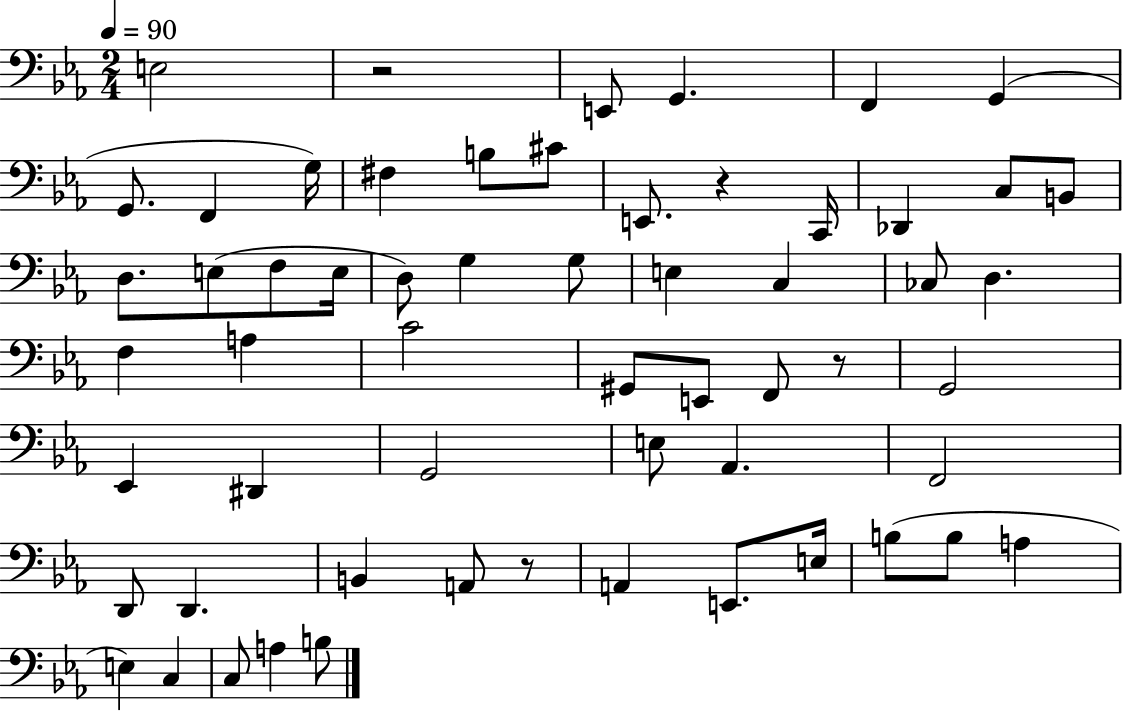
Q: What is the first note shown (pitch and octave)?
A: E3